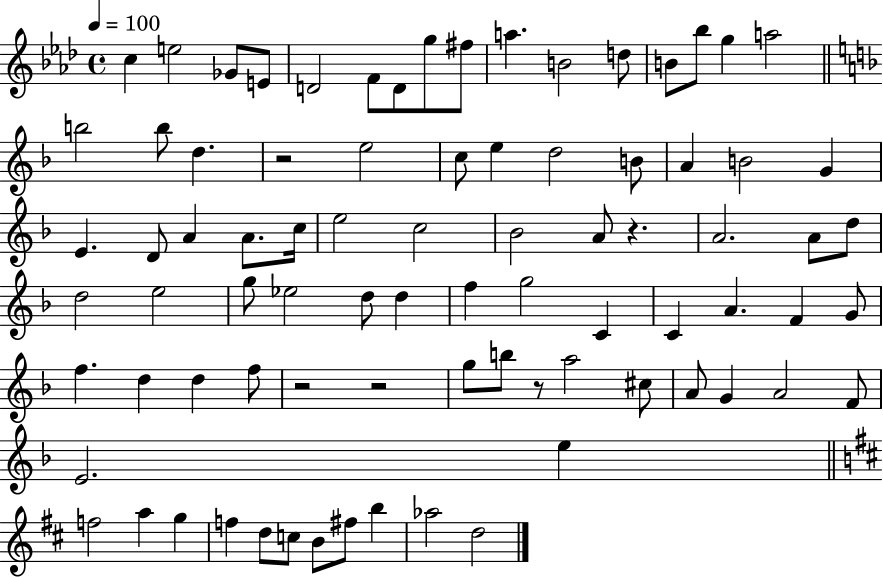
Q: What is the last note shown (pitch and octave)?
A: D5